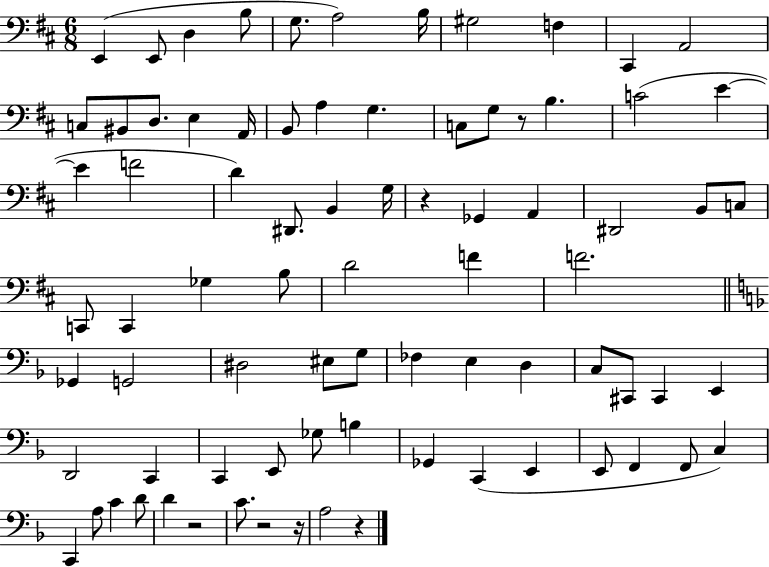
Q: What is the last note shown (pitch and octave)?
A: A3